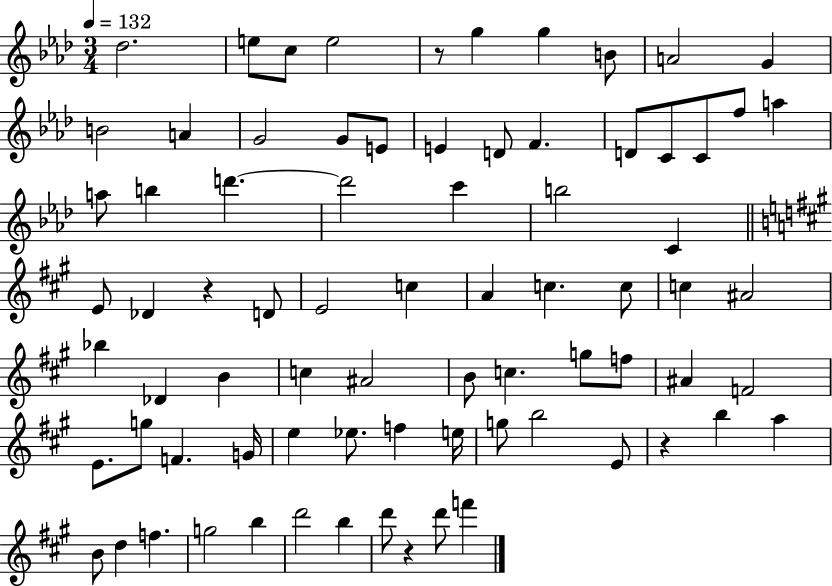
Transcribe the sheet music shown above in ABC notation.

X:1
T:
M:3/4
L:1/8
Q:1/4=132
K:Ab
d6 | =e c =e4 | z g2 g2 =B | =A4 G2 |
=B4 =A2 | G4 G =E | =E2 =D F3 | =D C C f =a2 |
=a =b2 =d'3- | =d'4 c'2 | =b4 C2 ||
K:A
E _D2 z2 =D | E4 =c2 | A2 =c3 =c | =c2 ^A4 |
_b2 _D2 =B2 | =c2 ^A4 | B =c3 =g =f | ^A2 =F4 |
E3/2 =g =F3 =G/2 | e2 _e3/2 =f2 =e/2 | =g b4 E | z2 b2 a2 |
B d2 =f3 | =g4 b2 | d'4 b2 | d' z2 d' =f'2 |]